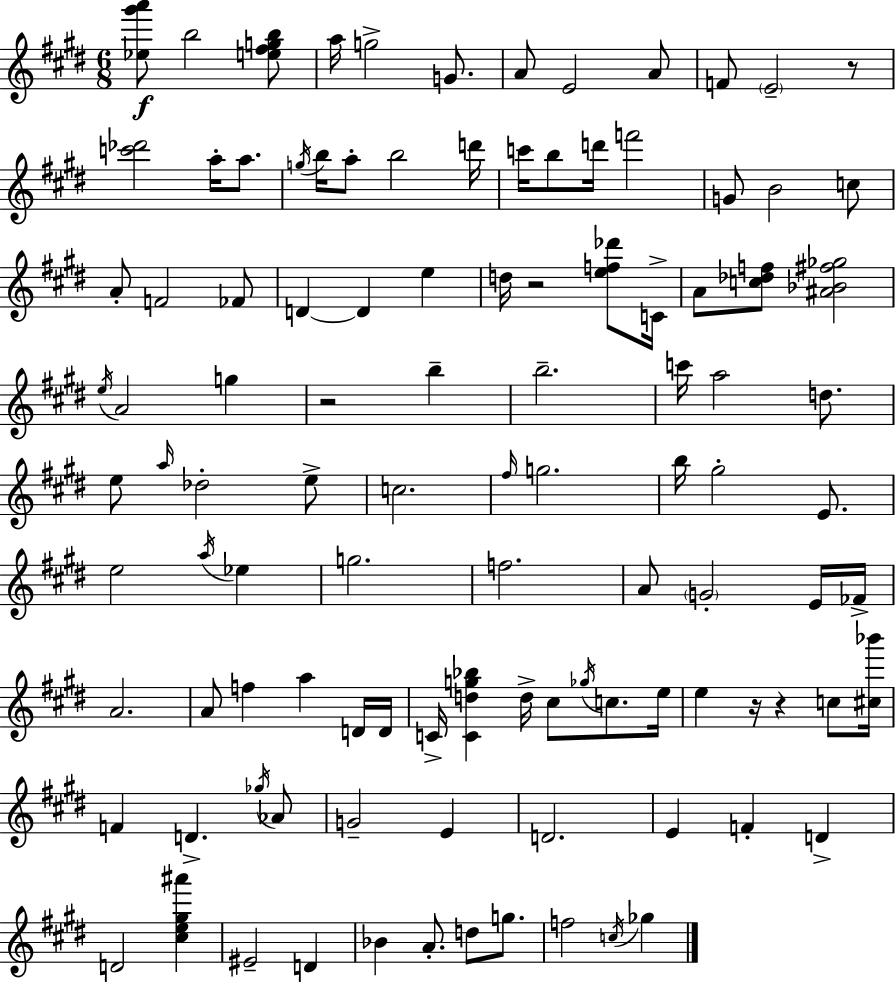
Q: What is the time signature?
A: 6/8